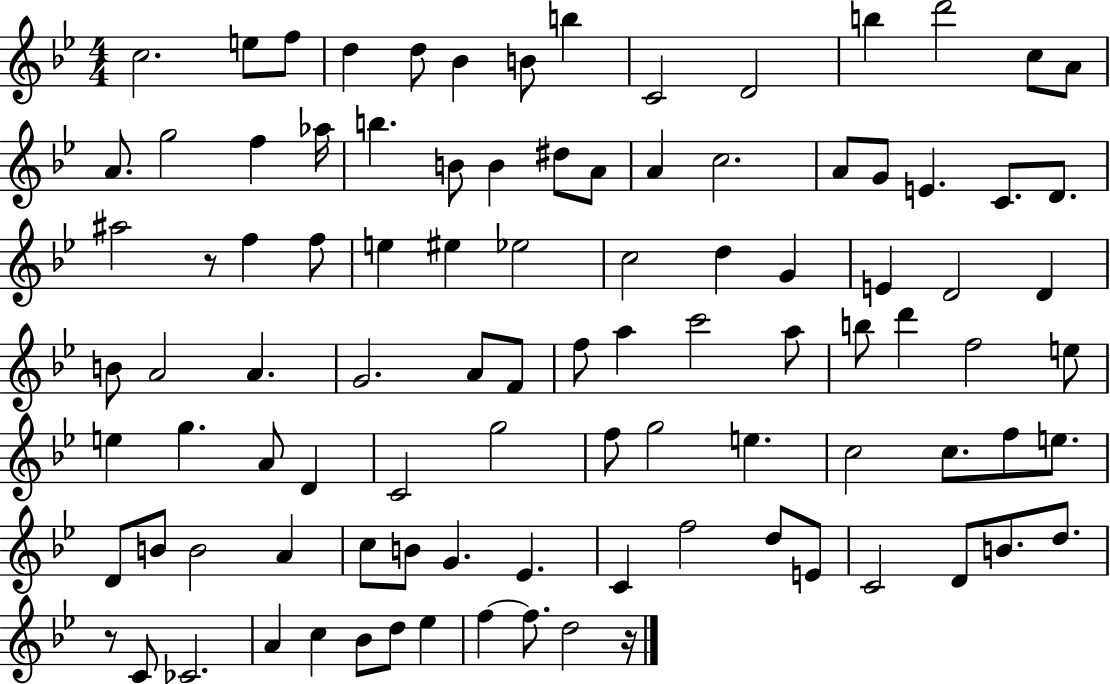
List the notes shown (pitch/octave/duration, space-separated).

C5/h. E5/e F5/e D5/q D5/e Bb4/q B4/e B5/q C4/h D4/h B5/q D6/h C5/e A4/e A4/e. G5/h F5/q Ab5/s B5/q. B4/e B4/q D#5/e A4/e A4/q C5/h. A4/e G4/e E4/q. C4/e. D4/e. A#5/h R/e F5/q F5/e E5/q E#5/q Eb5/h C5/h D5/q G4/q E4/q D4/h D4/q B4/e A4/h A4/q. G4/h. A4/e F4/e F5/e A5/q C6/h A5/e B5/e D6/q F5/h E5/e E5/q G5/q. A4/e D4/q C4/h G5/h F5/e G5/h E5/q. C5/h C5/e. F5/e E5/e. D4/e B4/e B4/h A4/q C5/e B4/e G4/q. Eb4/q. C4/q F5/h D5/e E4/e C4/h D4/e B4/e. D5/e. R/e C4/e Cb4/h. A4/q C5/q Bb4/e D5/e Eb5/q F5/q F5/e. D5/h R/s